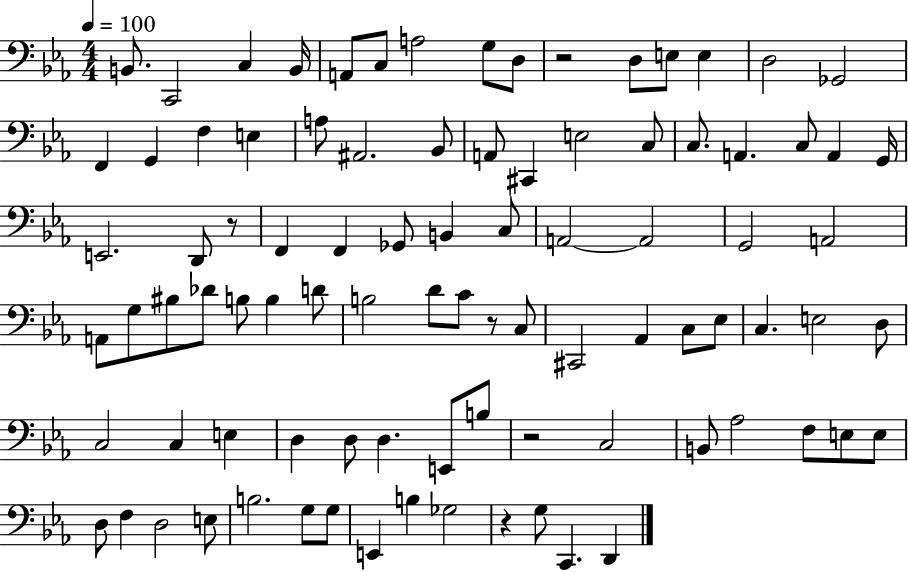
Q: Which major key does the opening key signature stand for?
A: Eb major